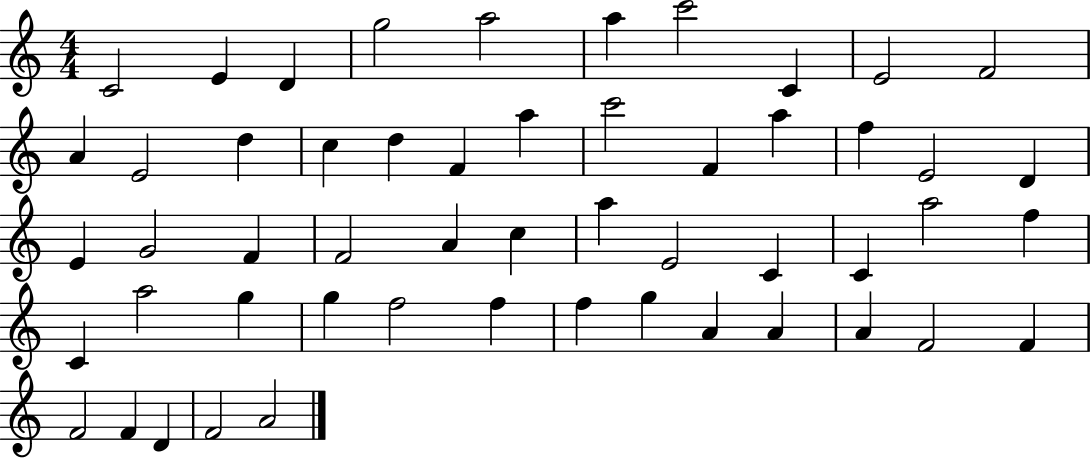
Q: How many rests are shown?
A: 0